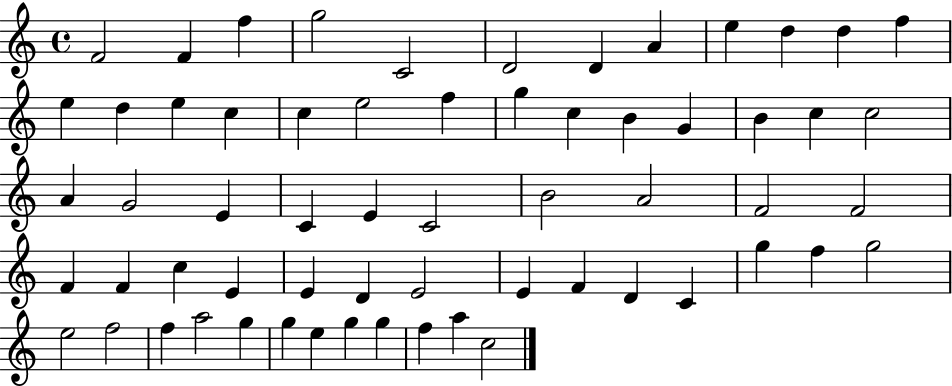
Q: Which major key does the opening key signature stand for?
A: C major